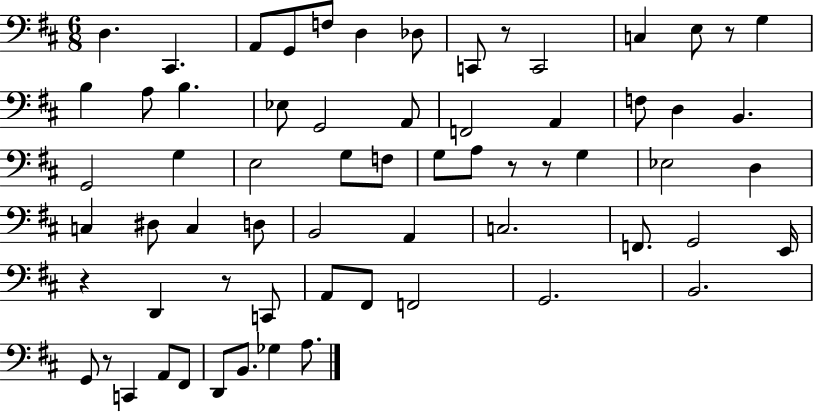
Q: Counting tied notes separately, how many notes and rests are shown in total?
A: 65